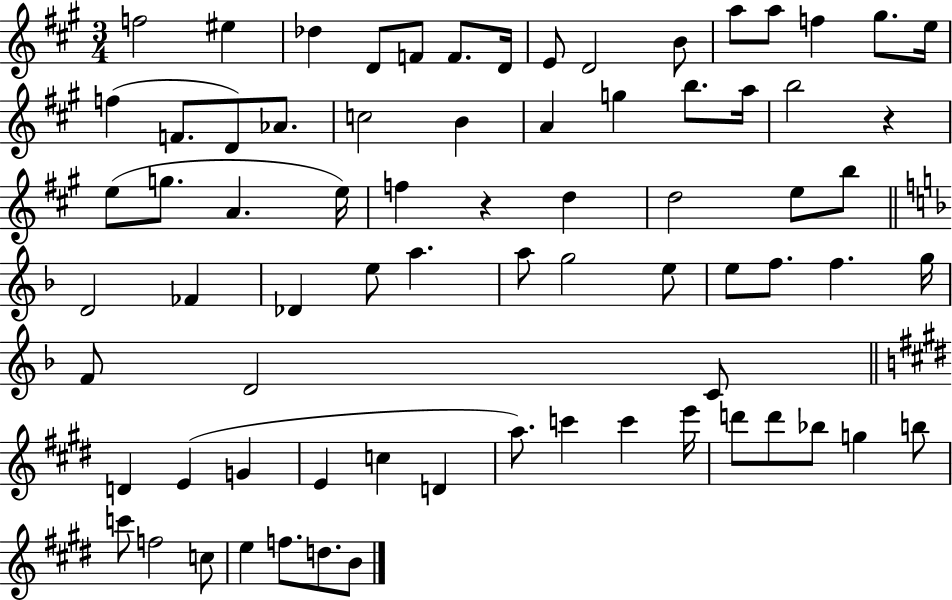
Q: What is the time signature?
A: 3/4